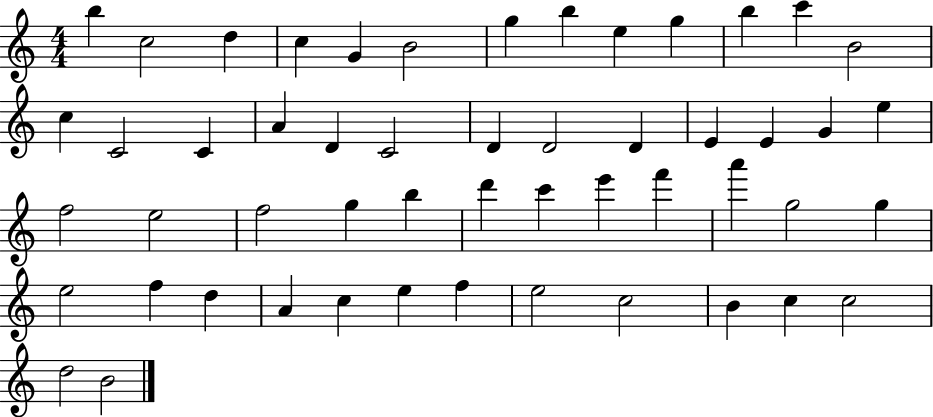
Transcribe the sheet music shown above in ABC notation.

X:1
T:
M:4/4
L:1/8
K:C
b2 c4 d2 | c2 G2 B4 | g2 b2 e2 g2 | b2 c'2 B4 |
c2 C4 C2 | A2 D2 C4 | D2 D4 D2 | E2 E2 G2 e2 |
f4 e4 | f4 g2 b2 | d'2 c'2 e'2 f'2 | a'2 g4 g2 |
e4 f2 d2 | A2 c2 e2 f2 | e4 c4 | B2 c2 c4 |
d4 B4 |]